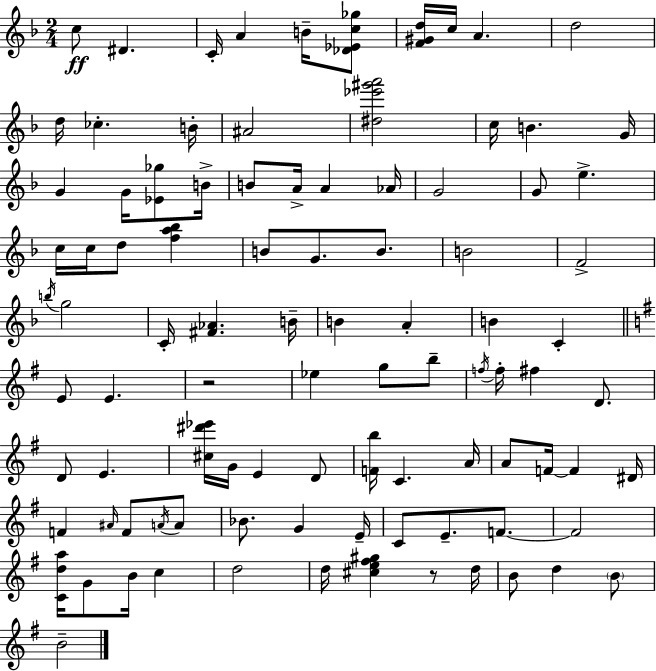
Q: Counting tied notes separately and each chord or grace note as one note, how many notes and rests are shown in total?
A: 95